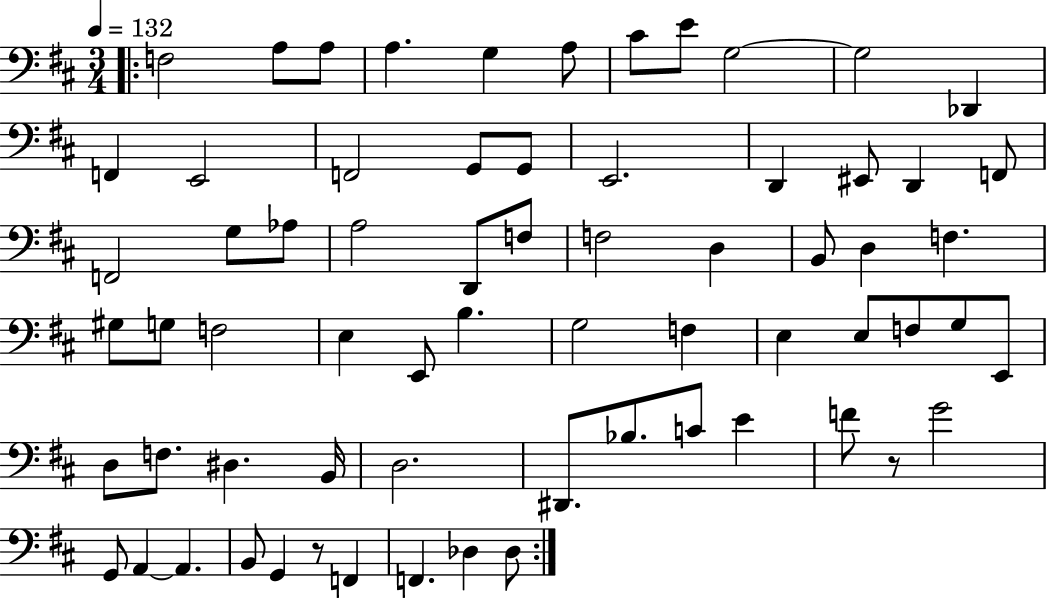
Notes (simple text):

F3/h A3/e A3/e A3/q. G3/q A3/e C#4/e E4/e G3/h G3/h Db2/q F2/q E2/h F2/h G2/e G2/e E2/h. D2/q E#2/e D2/q F2/e F2/h G3/e Ab3/e A3/h D2/e F3/e F3/h D3/q B2/e D3/q F3/q. G#3/e G3/e F3/h E3/q E2/e B3/q. G3/h F3/q E3/q E3/e F3/e G3/e E2/e D3/e F3/e. D#3/q. B2/s D3/h. D#2/e. Bb3/e. C4/e E4/q F4/e R/e G4/h G2/e A2/q A2/q. B2/e G2/q R/e F2/q F2/q. Db3/q Db3/e